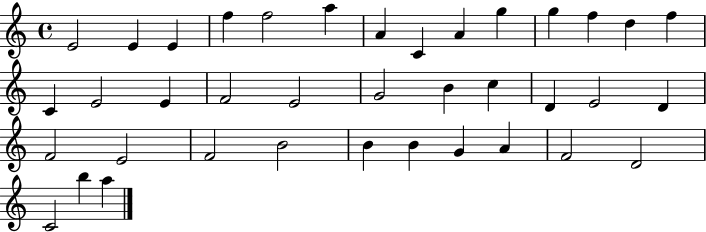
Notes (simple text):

E4/h E4/q E4/q F5/q F5/h A5/q A4/q C4/q A4/q G5/q G5/q F5/q D5/q F5/q C4/q E4/h E4/q F4/h E4/h G4/h B4/q C5/q D4/q E4/h D4/q F4/h E4/h F4/h B4/h B4/q B4/q G4/q A4/q F4/h D4/h C4/h B5/q A5/q